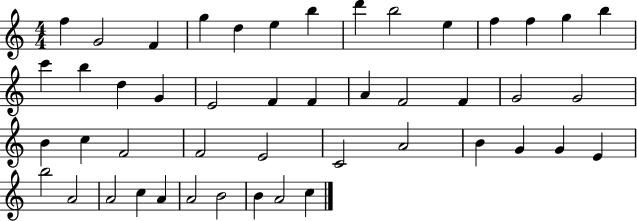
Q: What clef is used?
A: treble